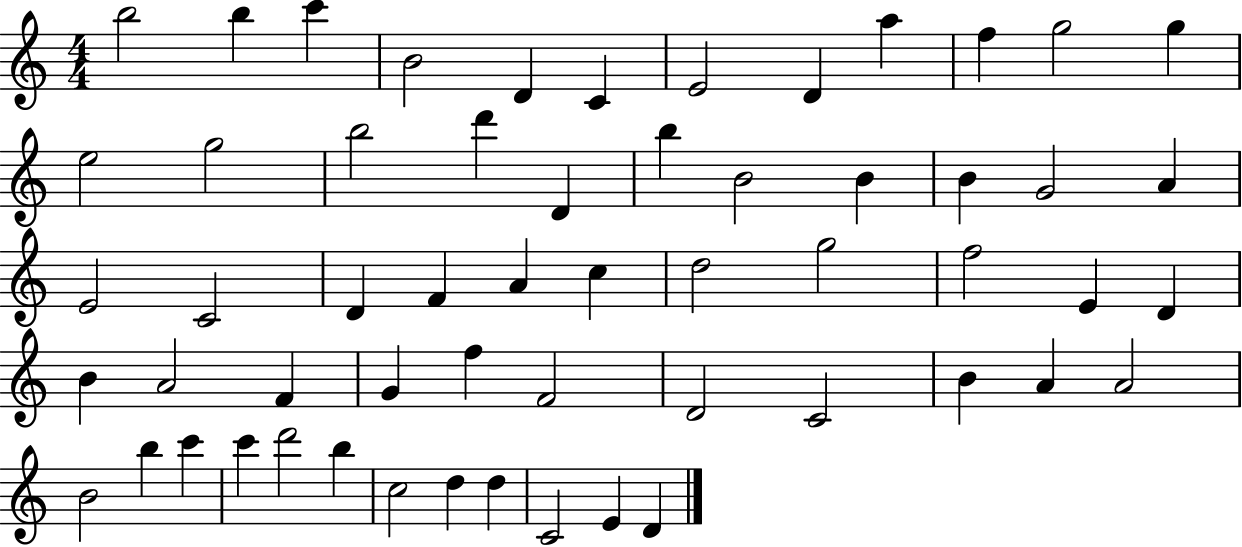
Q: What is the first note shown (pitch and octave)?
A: B5